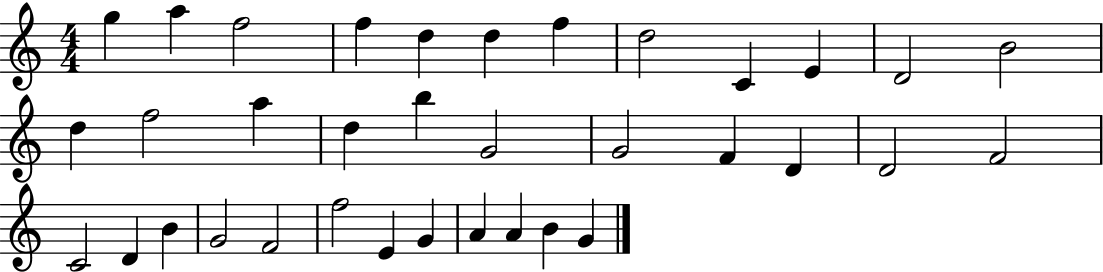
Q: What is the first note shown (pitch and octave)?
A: G5